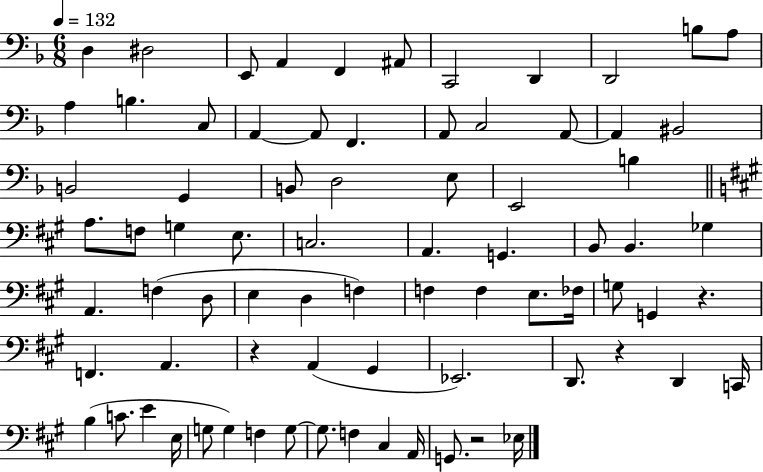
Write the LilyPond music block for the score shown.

{
  \clef bass
  \numericTimeSignature
  \time 6/8
  \key f \major
  \tempo 4 = 132
  d4 dis2 | e,8 a,4 f,4 ais,8 | c,2 d,4 | d,2 b8 a8 | \break a4 b4. c8 | a,4~ a,8 f,4. | a,8 c2 a,8~ | a,4 bis,2 | \break b,2 g,4 | b,8 d2 e8 | e,2 b4 | \bar "||" \break \key a \major a8. f8 g4 e8. | c2. | a,4. g,4. | b,8 b,4. ges4 | \break a,4. f4( d8 | e4 d4 f4) | f4 f4 e8. fes16 | g8 g,4 r4. | \break f,4. a,4. | r4 a,4( gis,4 | ees,2.) | d,8. r4 d,4 c,16 | \break b4( c'8. e'4 e16 | g8 g4) f4 g8~ | g8. f4 cis4 a,16 | g,8. r2 ees16 | \break \bar "|."
}